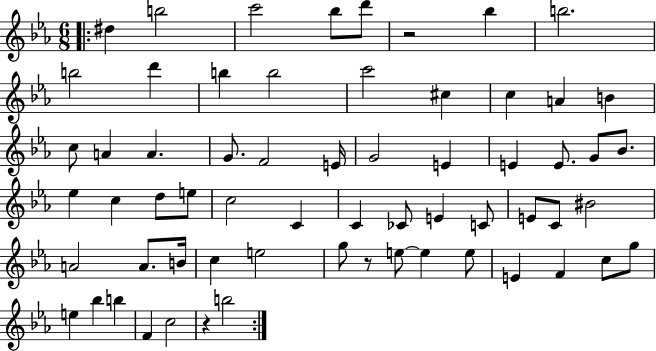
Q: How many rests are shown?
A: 3